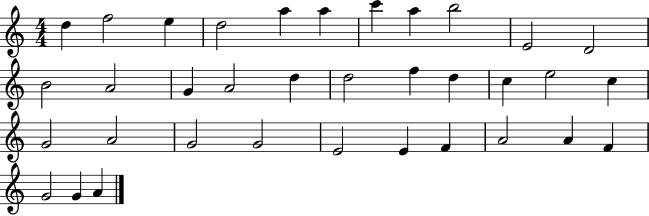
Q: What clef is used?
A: treble